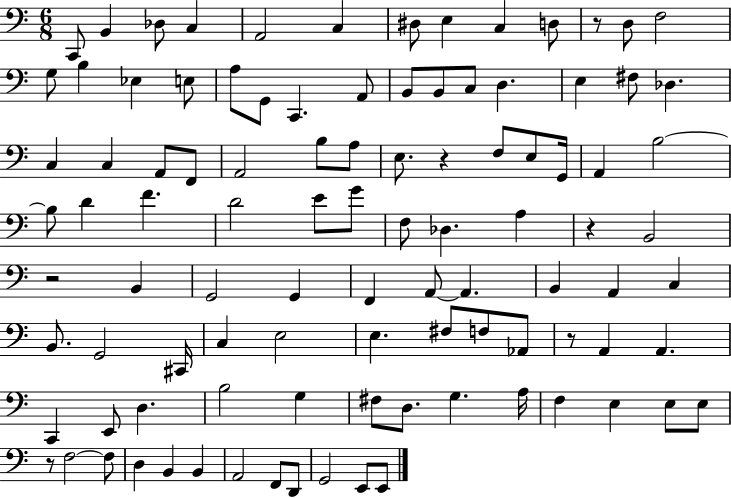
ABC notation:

X:1
T:
M:6/8
L:1/8
K:C clef=bass
C,, B,,2 _D, C,2 | A,,4 C,2 | ^D, E,2 C,2 =D, | z D, F,4 |
G, B,2 _E,2 =E, | A, G,, C,,3 A,, | B,, B,, C, D,3 | E,2 ^F, _D,3 |
C,2 C,2 A,, F,, | A,,4 B, A, | E,3/2 z2 F, E, G,,/2 | A,,2 B,4- |
B, D2 F3 | D4 E G | F, _D,3 A,2 | z2 B,,4 |
z4 B,,2 | G,,4 G,,2 | F,,2 A,,- A,,3 | B,,2 A,,2 C,2 |
B,,3/2 G,,4 ^C,,/2 | C,2 E,4 | E,3 ^F, =F, _A,, | z A,,2 A,,3 |
C,,2 E,, D,3 | B,4 G,2 | ^F, D,3/2 G,3 A,/2 | F,2 E,2 E, E, |
z F,4- F, | D,2 B,,2 B,,2 | A,,4 F,, D,, | G,,4 E,, E,, |]